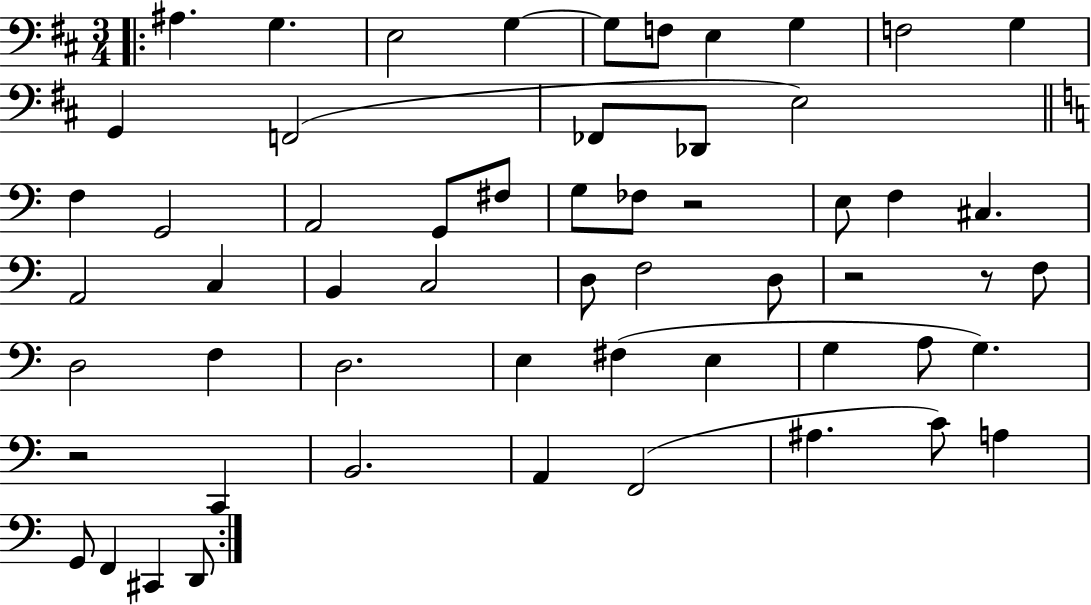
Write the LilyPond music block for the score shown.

{
  \clef bass
  \numericTimeSignature
  \time 3/4
  \key d \major
  \repeat volta 2 { \bar ".|:" ais4. g4. | e2 g4~ | g8 f8 e4 g4 | f2 g4 | \break g,4 f,2( | fes,8 des,8 e2) | \bar "||" \break \key c \major f4 g,2 | a,2 g,8 fis8 | g8 fes8 r2 | e8 f4 cis4. | \break a,2 c4 | b,4 c2 | d8 f2 d8 | r2 r8 f8 | \break d2 f4 | d2. | e4 fis4( e4 | g4 a8 g4.) | \break r2 c,4 | b,2. | a,4 f,2( | ais4. c'8) a4 | \break g,8 f,4 cis,4 d,8 | }
}